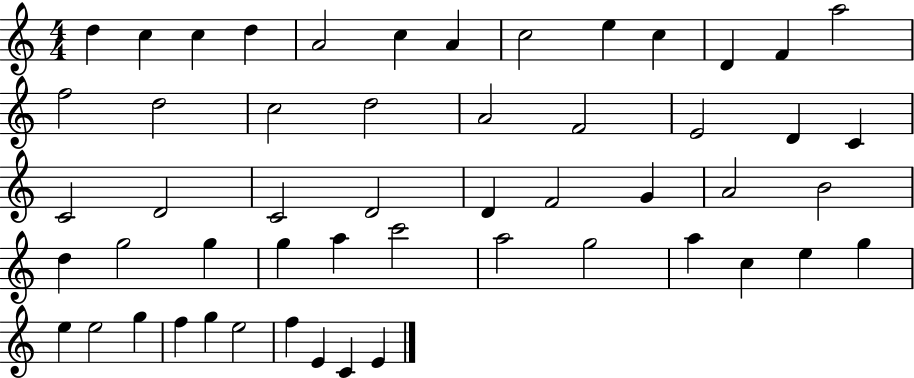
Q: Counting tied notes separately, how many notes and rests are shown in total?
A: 53